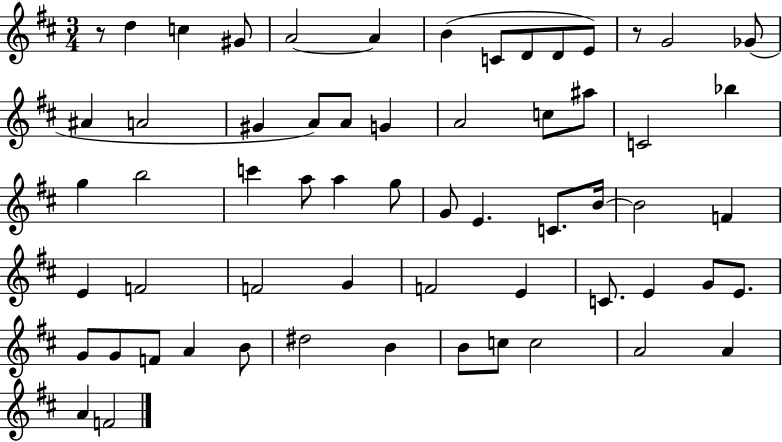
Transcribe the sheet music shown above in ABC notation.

X:1
T:
M:3/4
L:1/8
K:D
z d2 =c2 ^G | A4- A2 | (B2 =C D D E) | z G4 (_G |
^A2 =A4 | ^G2 A) A =G2 | A4 =c ^a | =C4 _b2 |
g2 b4 | =c'2 a a2 g | G E3 =C3/2 B/2- | B4 =F2 |
E2 =F4 | =F4 G2 | =F4 E2 | =C3/2 E2 G E3/2 |
G G =F A2 B | ^d4 B2 | B =c =c4 | A4 A2 |
A2 =F4 |]